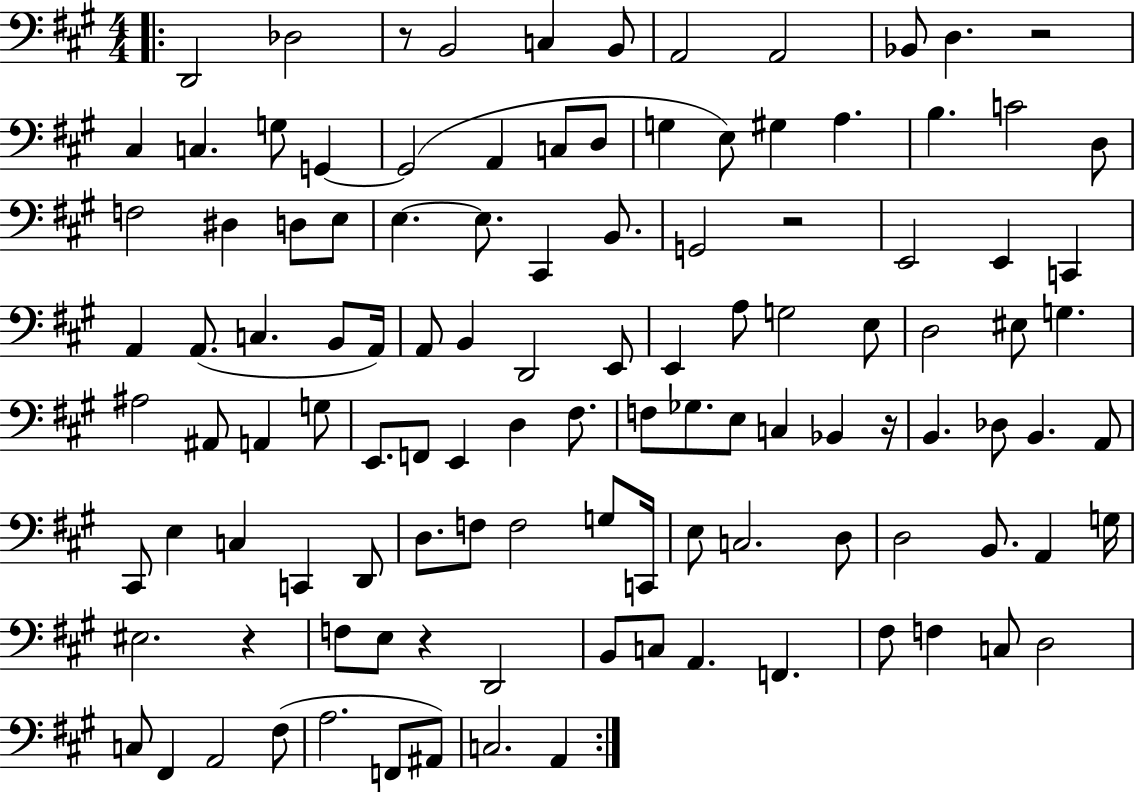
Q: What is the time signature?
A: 4/4